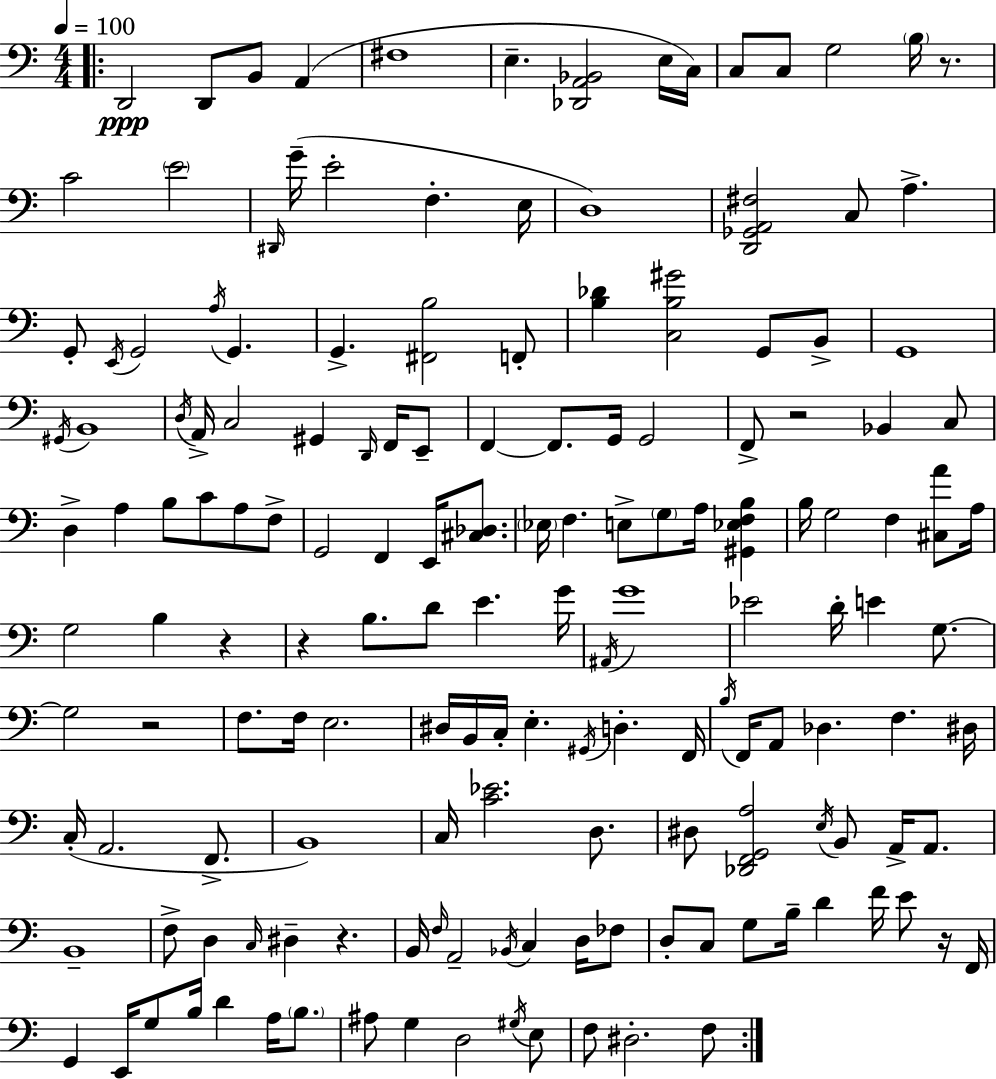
X:1
T:
M:4/4
L:1/8
Q:1/4=100
K:Am clef=bass
|: !ppp!D,,4 D,, B,, (A,,2 | ^F,8 | !tenuto!E,3 [_D,,A,,_B,,]4 E,/2 C,/2) | C, C, G,4 B,/2 z3/2 |
C4 E4 | {^D,,/2} (!tenuto!G/2 .E4 .F,3 E,/2 | D,8) | [D,,_G,,A,,^F,]4 C, !accent!A,3 |
.G,, {/E,,/2} G,,4 {/A,/2} G,,3 | !accent!G,,3 [^F,,B,]4 .=F,, | [B,_D]2 [C,B,^G]4 =G,, !accent!B,, | G,,8 |
{/^G,,/2} B,,8 | {/D,/2} !accent!A,,/2 C,4 ^G,,2 {D,,/2} F,,/2 !tenuto!E,, | F,,2- F,,3/2 G,,/2 G,,4 | !accent!F,, z4 _B,,2 C, |
!accent!D,2 A,2 B, C A, !accent!F, | G,,4 F,,2 E,,/2 [^C,_D,]3/2 | _E,/2 F,3 !accent!=E, G, A,/2 [^G,,_E,F,B,]2 | B,/2 G,4 F,2 [^C,A] A,/2 |
G,4 B,2 z2 | z2 B,3/2 D E3 G/2 | {/^A,,/2} G8 | _E4 .D/2 =E2 G,3/2- |
G,4 z4 | F,3/2 F,/2 E,6 | ^D,/2 B,,/2 .C,/2 .E,3 {/^G,,/2} .=D,3 F,,/2 | {/B,/2} F,,/2 A,, _D,3 F,3 ^D,/2 |
(.C,/2 A,,6 !accent!F,,3/2 | B,,8) | C,/2 [C_E]6 D,3/2 | ^D, [_D,,F,,G,,A,]4 {/E,/2} B,, !accent!A,,/2 A,,3/2 |
!tenuto!B,,8 | !accent!F, D,2 {C,/2} !tenuto!^D,2 z3 | B,,/2 {F,/2} !tenuto!A,,4 {/_B,,/2} C,2 D,/2 _F, | .D, C, G, !tenuto!B,/2 D2 F/2 E z/2 F,,/2 |
G,,2 E,,/2 G, B,/2 D2 A,/2 B,3/2 | ^A, G,2 D,4 {/^G,/2} E, | F, .^D,6 F, :|